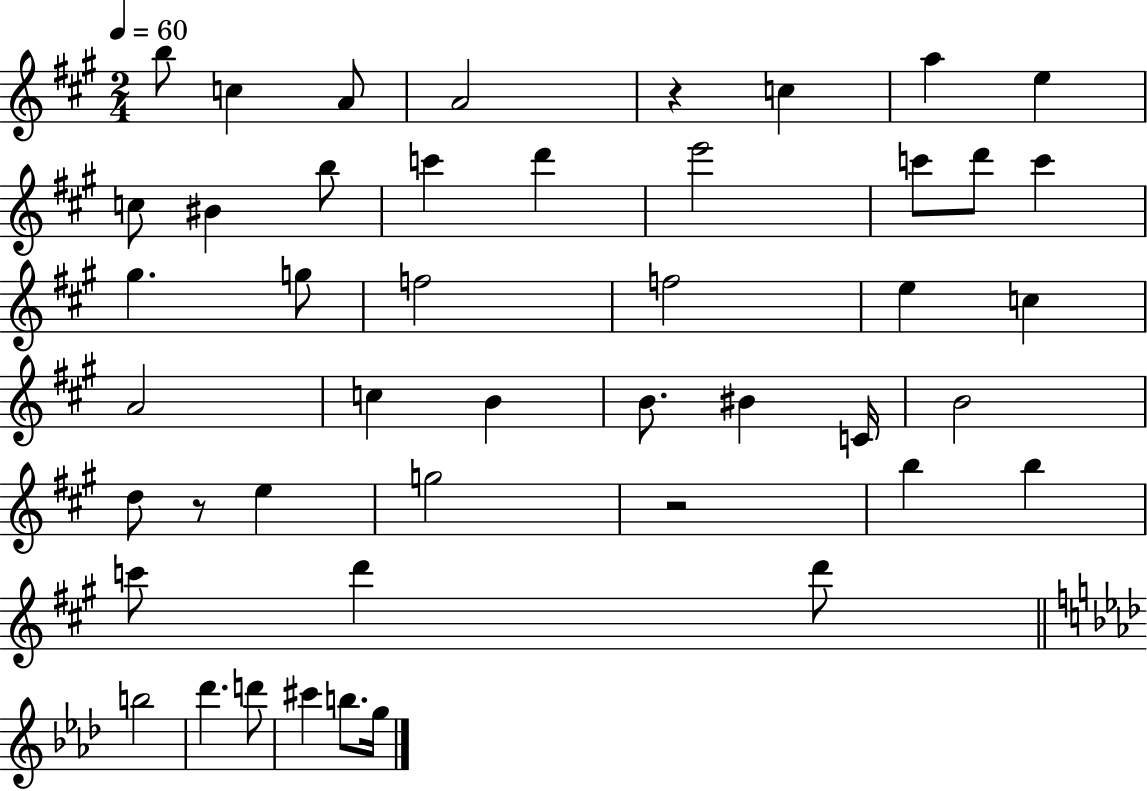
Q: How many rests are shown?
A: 3